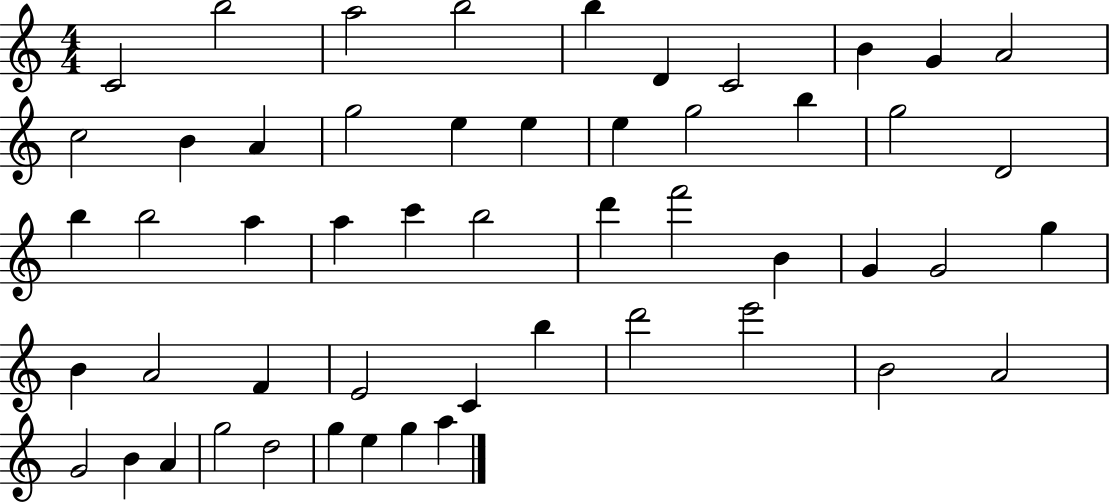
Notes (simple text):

C4/h B5/h A5/h B5/h B5/q D4/q C4/h B4/q G4/q A4/h C5/h B4/q A4/q G5/h E5/q E5/q E5/q G5/h B5/q G5/h D4/h B5/q B5/h A5/q A5/q C6/q B5/h D6/q F6/h B4/q G4/q G4/h G5/q B4/q A4/h F4/q E4/h C4/q B5/q D6/h E6/h B4/h A4/h G4/h B4/q A4/q G5/h D5/h G5/q E5/q G5/q A5/q